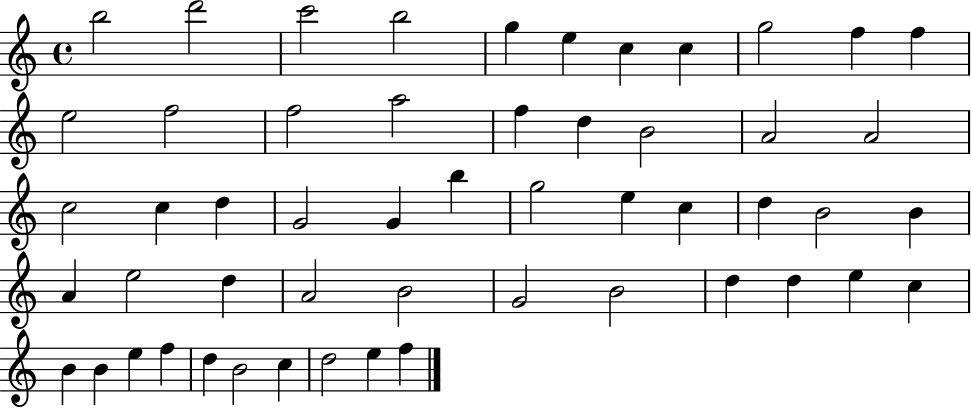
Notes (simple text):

B5/h D6/h C6/h B5/h G5/q E5/q C5/q C5/q G5/h F5/q F5/q E5/h F5/h F5/h A5/h F5/q D5/q B4/h A4/h A4/h C5/h C5/q D5/q G4/h G4/q B5/q G5/h E5/q C5/q D5/q B4/h B4/q A4/q E5/h D5/q A4/h B4/h G4/h B4/h D5/q D5/q E5/q C5/q B4/q B4/q E5/q F5/q D5/q B4/h C5/q D5/h E5/q F5/q